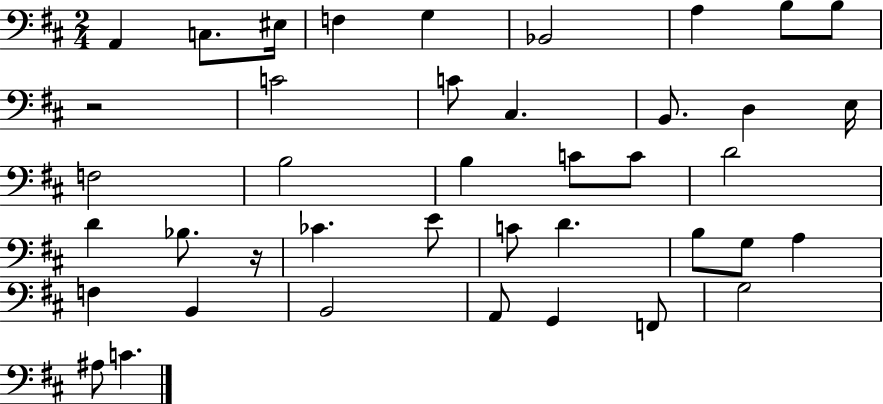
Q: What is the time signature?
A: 2/4